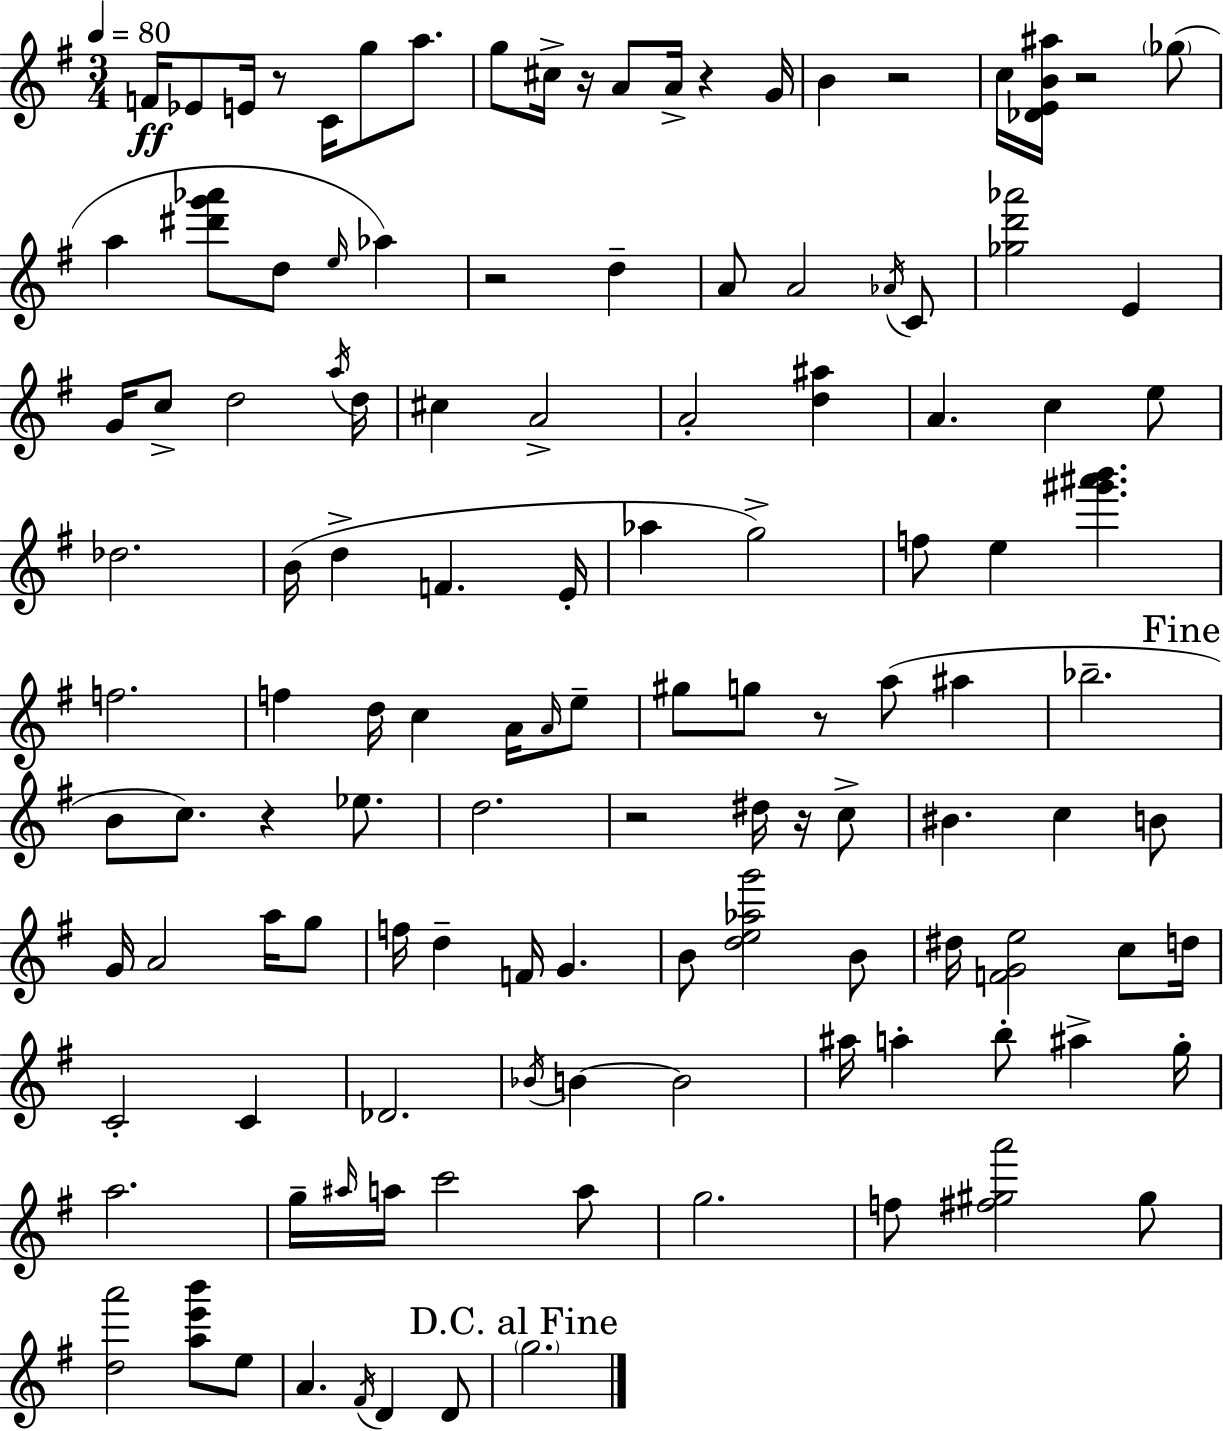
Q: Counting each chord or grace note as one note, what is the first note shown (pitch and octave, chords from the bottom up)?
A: F4